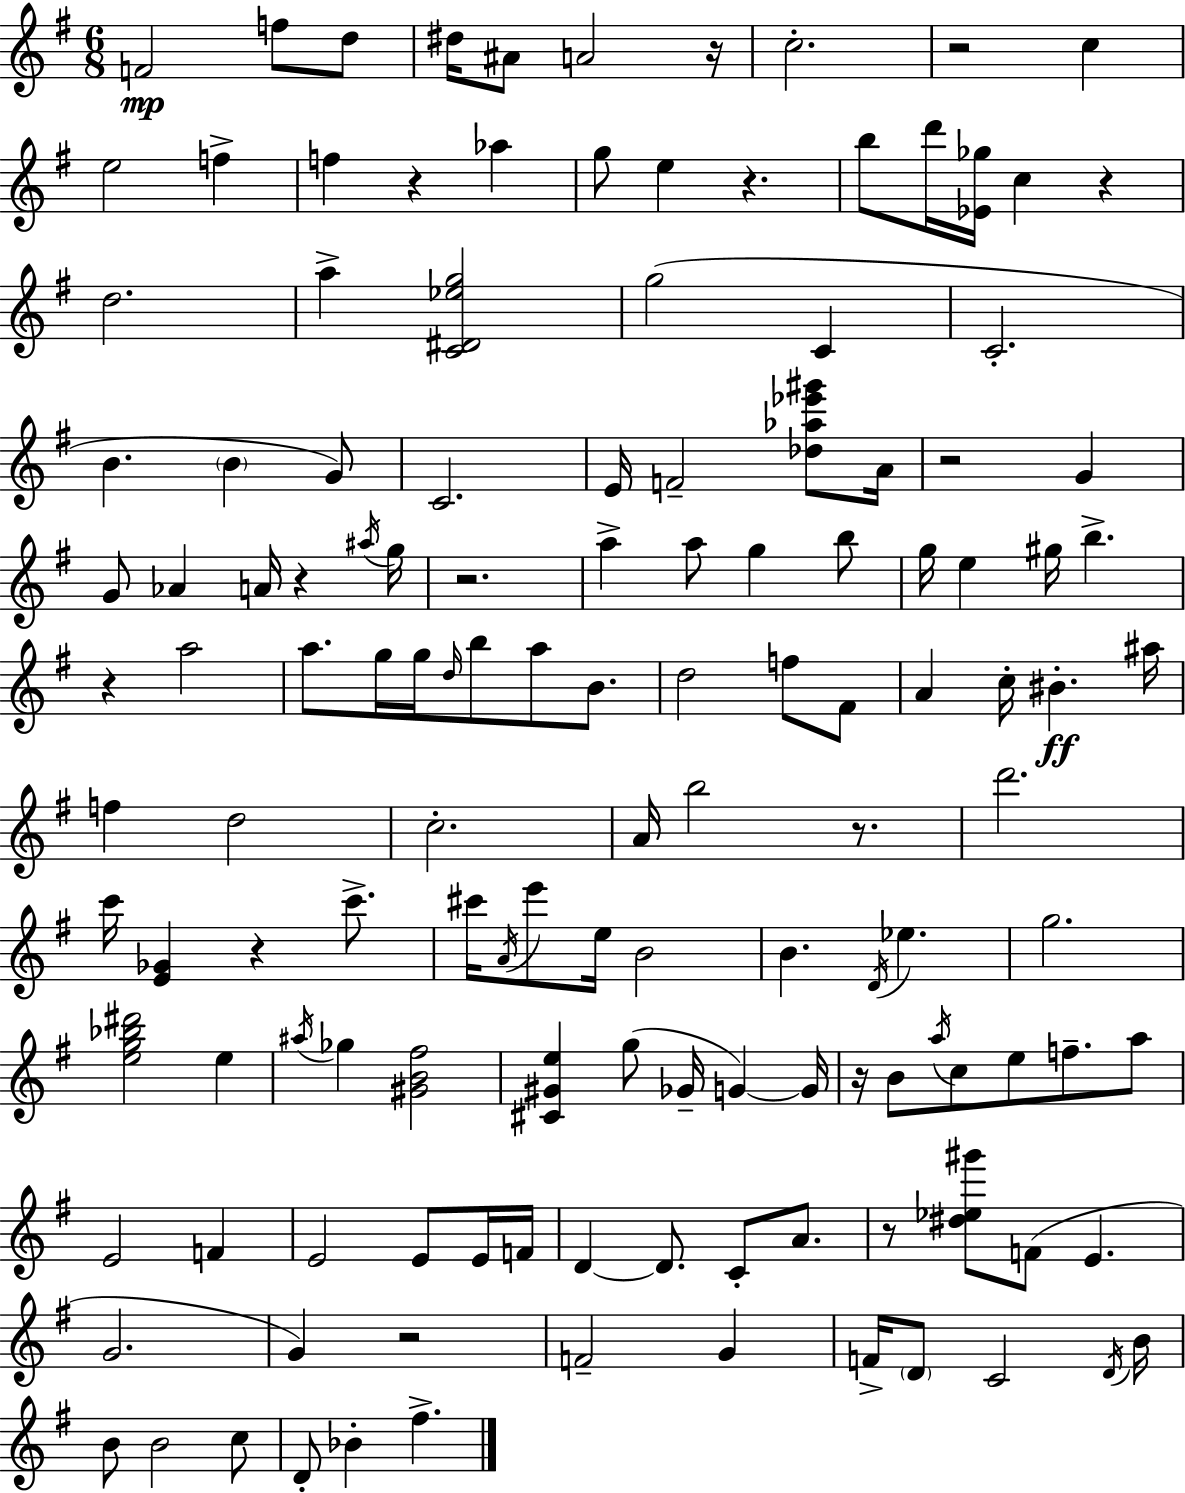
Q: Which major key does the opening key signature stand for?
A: G major